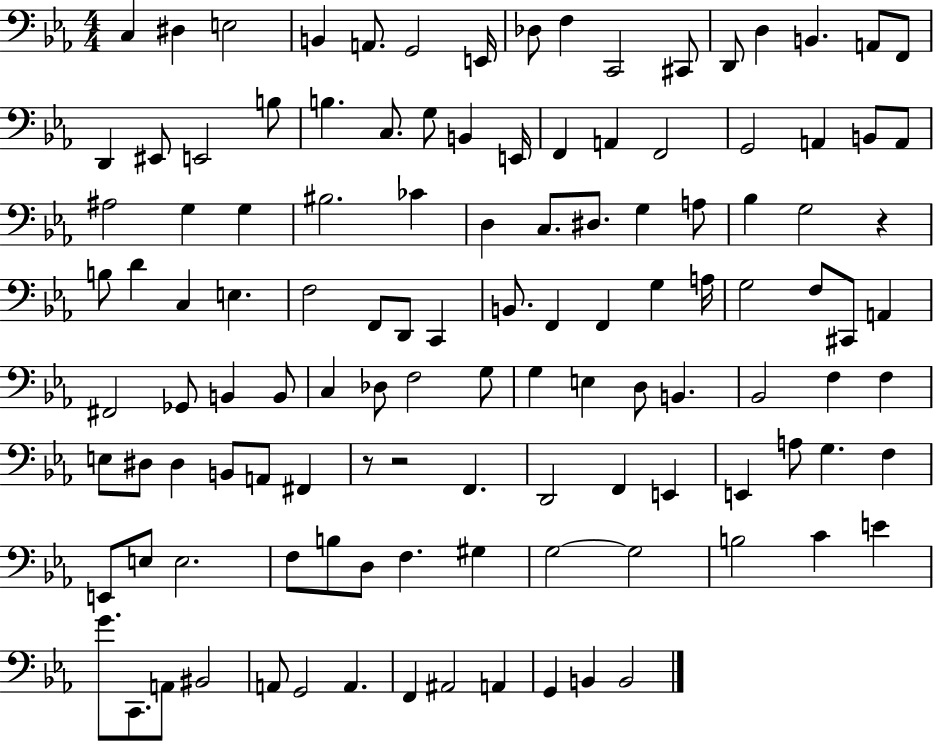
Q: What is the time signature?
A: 4/4